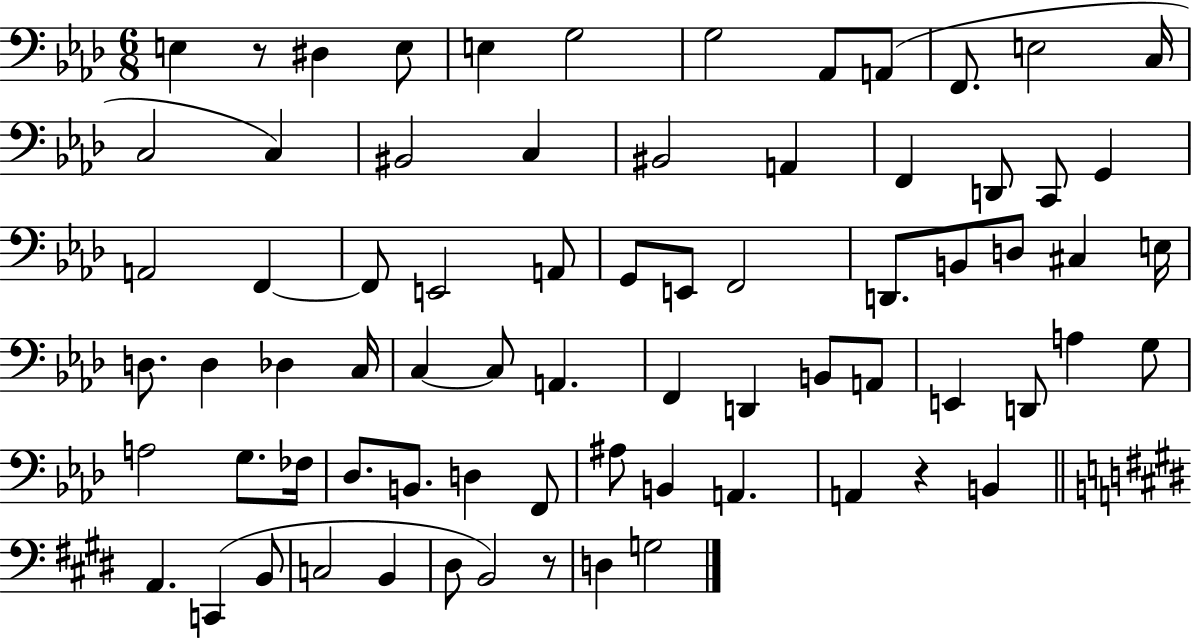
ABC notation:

X:1
T:
M:6/8
L:1/8
K:Ab clef=bass
=E,2 z ^D,2 =E, | =E,2 G,4 | G,4 A,, (=A,, | F,,3/2 =E,4 C,/2 |
C,4 C,2) | ^B,,4 C,2 | ^B,,4 =A,,2 | F,,2 =D,, C,, G,,2 |
=A,,4 F,,2- | F,, =E,,4 =A,, | G,, =E,, F,,4 | =D,,3/2 =B,, =D, ^C,2 =E,/2 |
=D,3/2 =D,2 _D,2 C,/2 | C,2- C, =A,,3 | F,,2 =D,,2 =B,, =A,, | =E,,2 =D,, =A,2 G, |
=A,4 G,3/2 _F,/2 | D,3/2 =B,,3/2 =D,2 F,, | ^A, =B,,2 =A,,3 | =A,,2 z2 =B,,2 ||
K:E clef=bass
A,,3 (=C,,2 B,, | =C,4 B,,2 | D, B,,4) z | =D,2 =G,4 |]